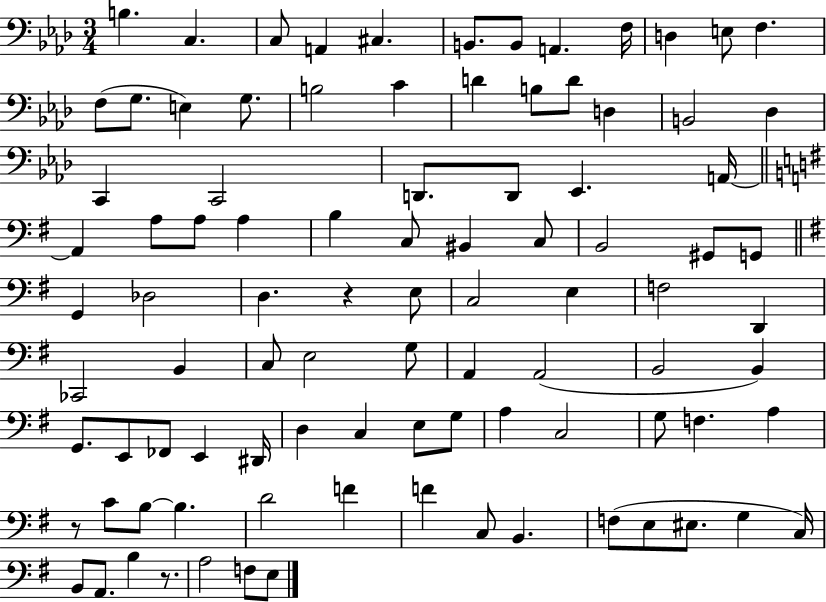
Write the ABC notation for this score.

X:1
T:
M:3/4
L:1/8
K:Ab clef=bass
=B,3 C,3 | C, =A,,2 ^C,3 | =B,,3/2 =B,, =A,,3 F,/2 | =D,2 =E, F,3 |
(F, G,3/2 =E,2) G,3/2 | =B,4 C2 | =D2 =B, =D =D,2 | =B,,4 D,2 |
C,,2 C,,4 | =D,,3/2 =D,, E,,3 =A,,/2- ||
K:Em clef=bass
A,,2 A, A, A,2 | B,2 C, ^B,,2 C, | B,,4 ^G,, =G,, ||
K:G clef=bass
G,,2 _D,4 | D,3 z2 E, | C,4 E,2 | =F,4 D,,2 |
_C,,4 B,,2 | C, E,4 G, | A,,2 (A,,4 | B,,4 B,,2) |
G,,3/2 E,, _F,, E,,2 ^D,,/2 | D,2 C,2 E, G, | A,2 C,4 | G, =F,3 A,2 |
z C B,- B,3 | D4 =F2 | =F2 C, B,,3 | (=F, E, ^E,3/2 G,2 C,/2) |
B,, A,,3/2 B,2 z3/2 | A,4 =F, E, |]